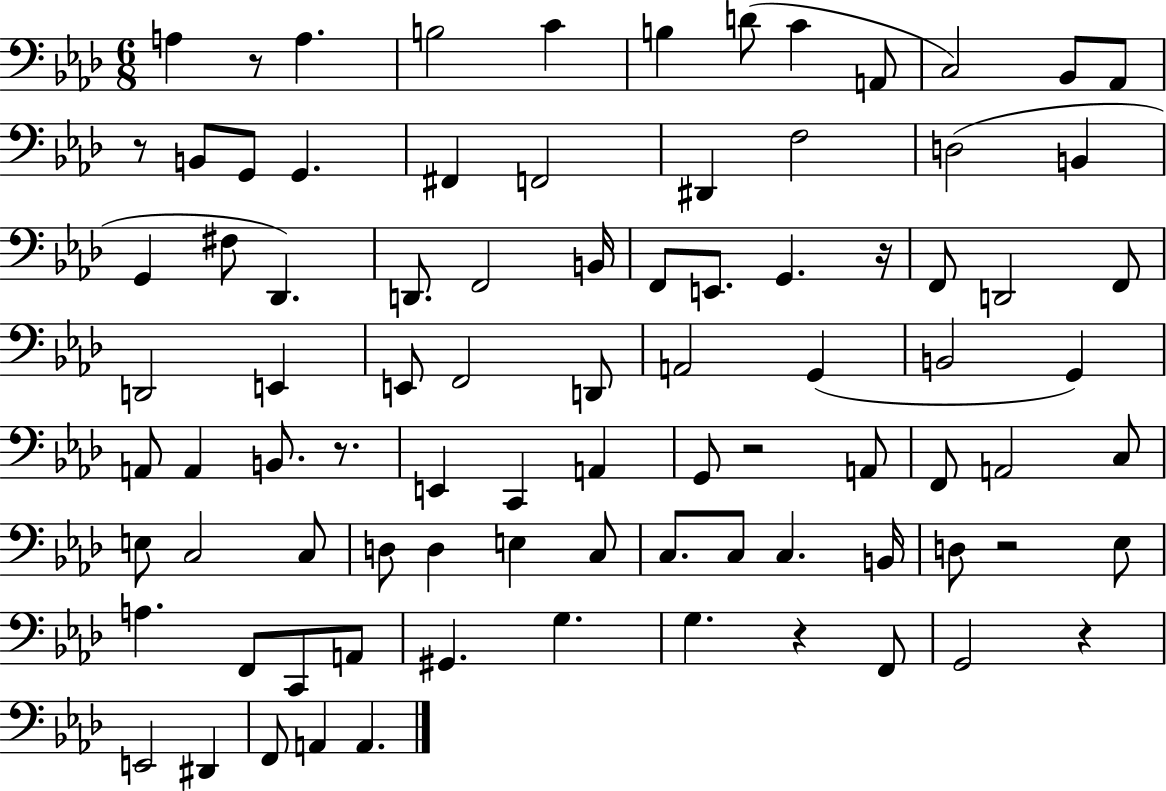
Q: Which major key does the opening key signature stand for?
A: Ab major